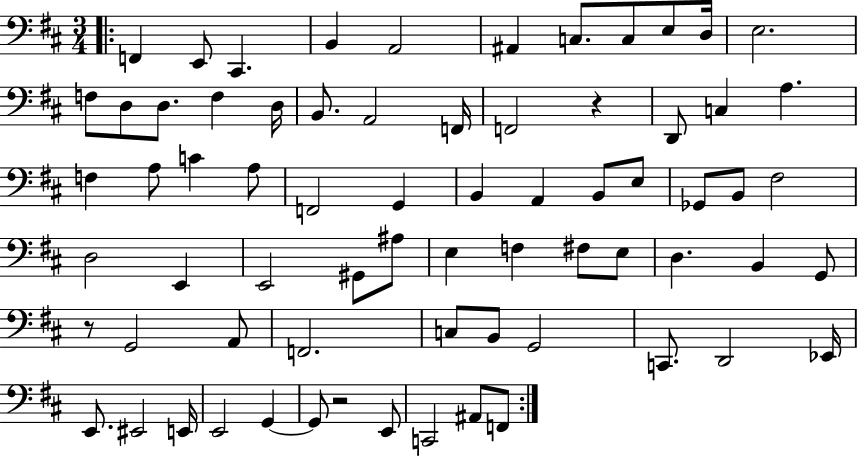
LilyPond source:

{
  \clef bass
  \numericTimeSignature
  \time 3/4
  \key d \major
  \repeat volta 2 { \bar ".|:" f,4 e,8 cis,4. | b,4 a,2 | ais,4 c8. c8 e8 d16 | e2. | \break f8 d8 d8. f4 d16 | b,8. a,2 f,16 | f,2 r4 | d,8 c4 a4. | \break f4 a8 c'4 a8 | f,2 g,4 | b,4 a,4 b,8 e8 | ges,8 b,8 fis2 | \break d2 e,4 | e,2 gis,8 ais8 | e4 f4 fis8 e8 | d4. b,4 g,8 | \break r8 g,2 a,8 | f,2. | c8 b,8 g,2 | c,8. d,2 ees,16 | \break e,8. eis,2 e,16 | e,2 g,4~ | g,8 r2 e,8 | c,2 ais,8 f,8 | \break }
}